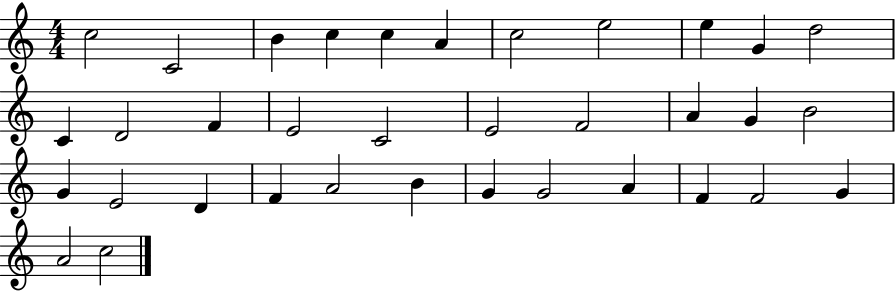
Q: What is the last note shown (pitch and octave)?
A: C5